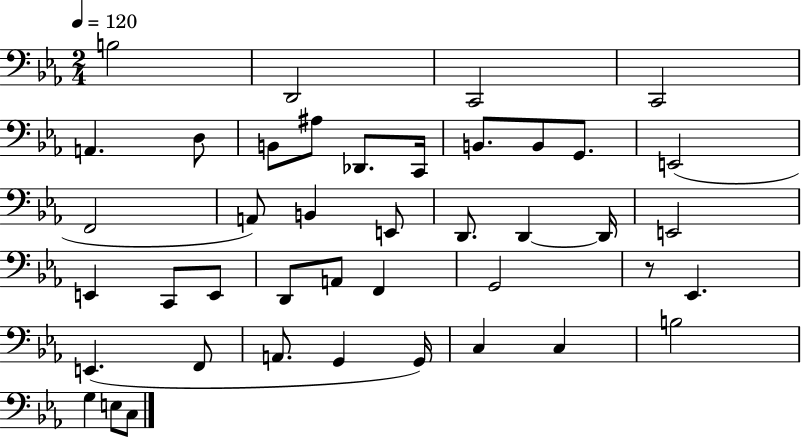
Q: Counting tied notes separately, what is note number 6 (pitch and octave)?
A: D3